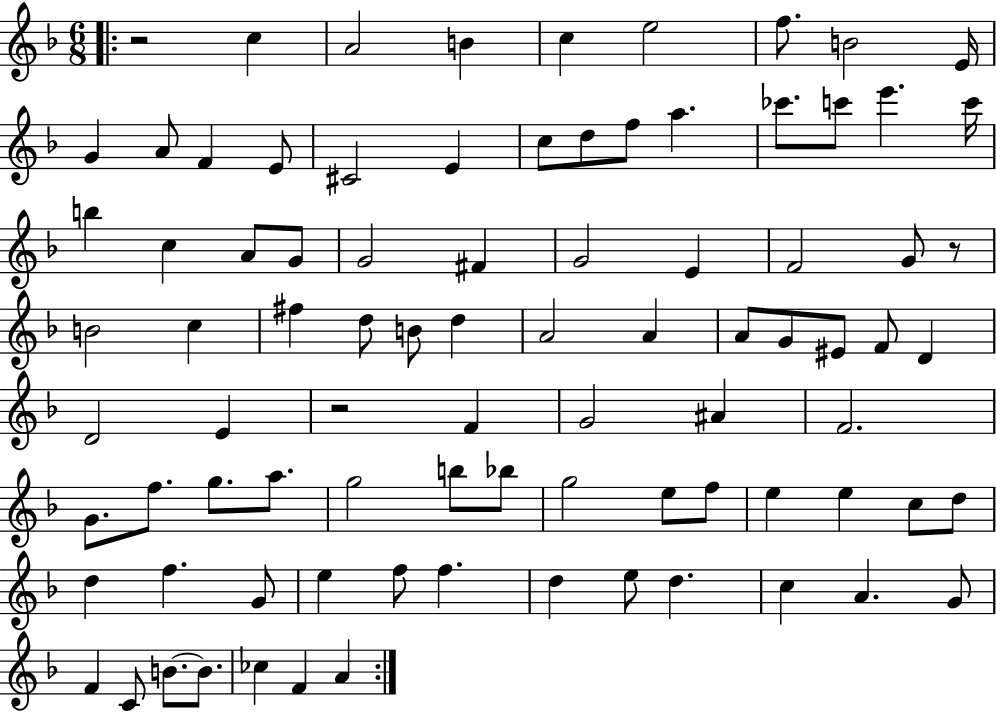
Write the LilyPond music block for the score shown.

{
  \clef treble
  \numericTimeSignature
  \time 6/8
  \key f \major
  \repeat volta 2 { \bar ".|:" r2 c''4 | a'2 b'4 | c''4 e''2 | f''8. b'2 e'16 | \break g'4 a'8 f'4 e'8 | cis'2 e'4 | c''8 d''8 f''8 a''4. | ces'''8. c'''8 e'''4. c'''16 | \break b''4 c''4 a'8 g'8 | g'2 fis'4 | g'2 e'4 | f'2 g'8 r8 | \break b'2 c''4 | fis''4 d''8 b'8 d''4 | a'2 a'4 | a'8 g'8 eis'8 f'8 d'4 | \break d'2 e'4 | r2 f'4 | g'2 ais'4 | f'2. | \break g'8. f''8. g''8. a''8. | g''2 b''8 bes''8 | g''2 e''8 f''8 | e''4 e''4 c''8 d''8 | \break d''4 f''4. g'8 | e''4 f''8 f''4. | d''4 e''8 d''4. | c''4 a'4. g'8 | \break f'4 c'8 b'8.~ b'8. | ces''4 f'4 a'4 | }
}